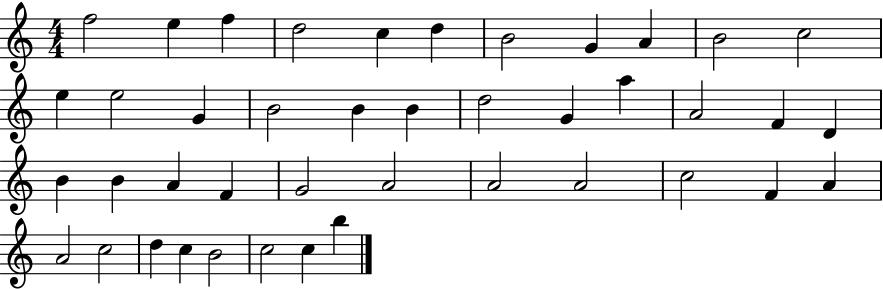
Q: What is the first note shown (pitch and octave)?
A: F5